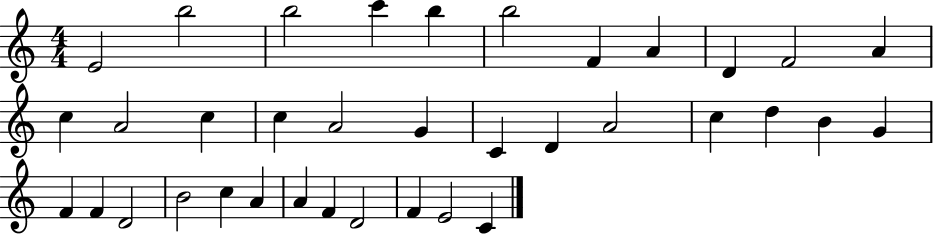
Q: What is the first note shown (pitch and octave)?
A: E4